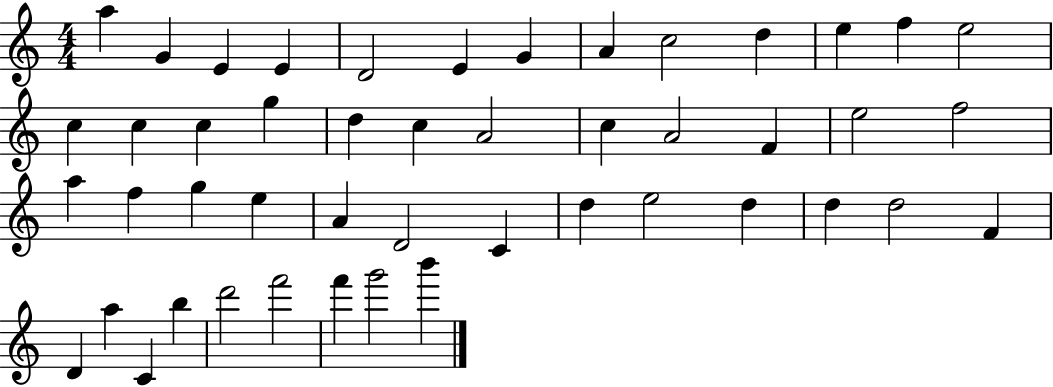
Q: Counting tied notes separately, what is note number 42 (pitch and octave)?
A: B5